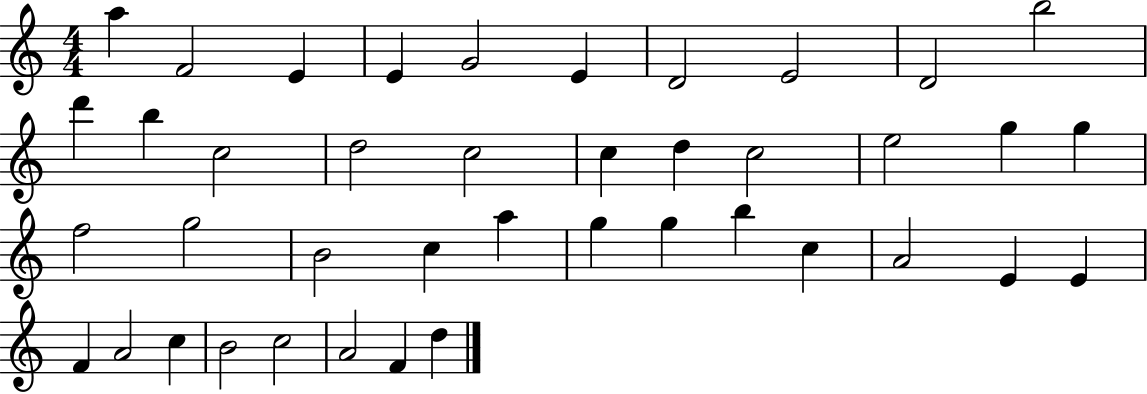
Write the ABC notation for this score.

X:1
T:
M:4/4
L:1/8
K:C
a2 F4 E2 | E2 G4 E2 | D4 E4 | D4 b4 |
d'2 b2 c4 | d4 c4 | c2 d2 c4 | e4 g2 g2 |
f4 g4 | B4 c2 a2 | g2 g2 b2 c2 | A4 E2 E2 |
F2 A4 c2 | B4 c4 | A4 F2 d2 |]